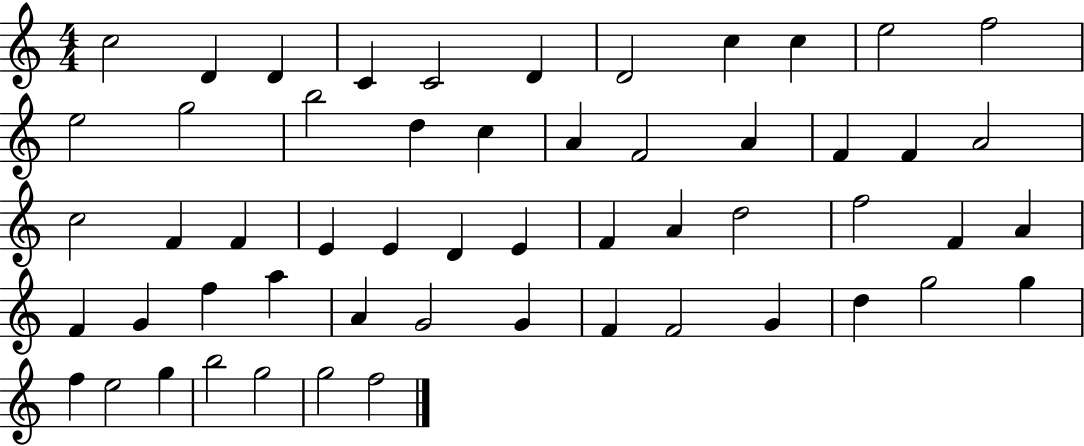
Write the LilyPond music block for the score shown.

{
  \clef treble
  \numericTimeSignature
  \time 4/4
  \key c \major
  c''2 d'4 d'4 | c'4 c'2 d'4 | d'2 c''4 c''4 | e''2 f''2 | \break e''2 g''2 | b''2 d''4 c''4 | a'4 f'2 a'4 | f'4 f'4 a'2 | \break c''2 f'4 f'4 | e'4 e'4 d'4 e'4 | f'4 a'4 d''2 | f''2 f'4 a'4 | \break f'4 g'4 f''4 a''4 | a'4 g'2 g'4 | f'4 f'2 g'4 | d''4 g''2 g''4 | \break f''4 e''2 g''4 | b''2 g''2 | g''2 f''2 | \bar "|."
}